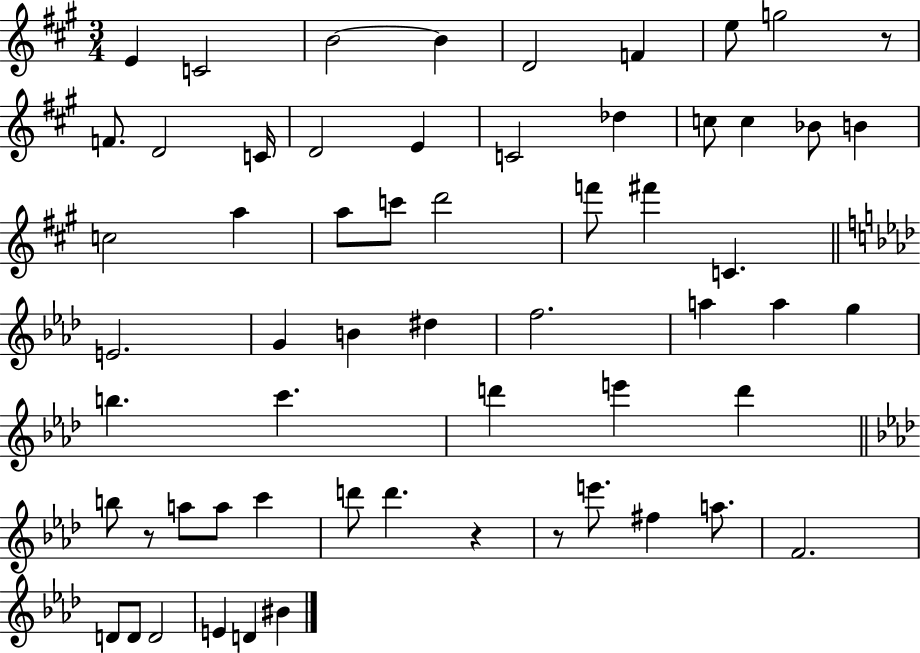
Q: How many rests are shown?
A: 4